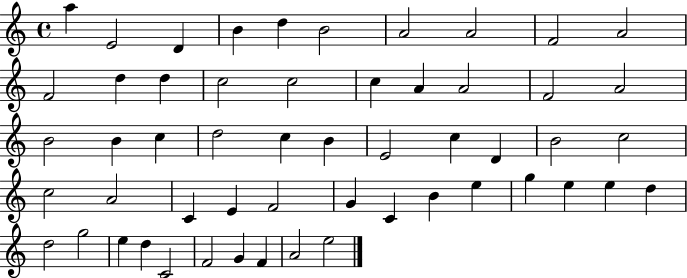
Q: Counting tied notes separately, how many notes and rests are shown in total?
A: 54